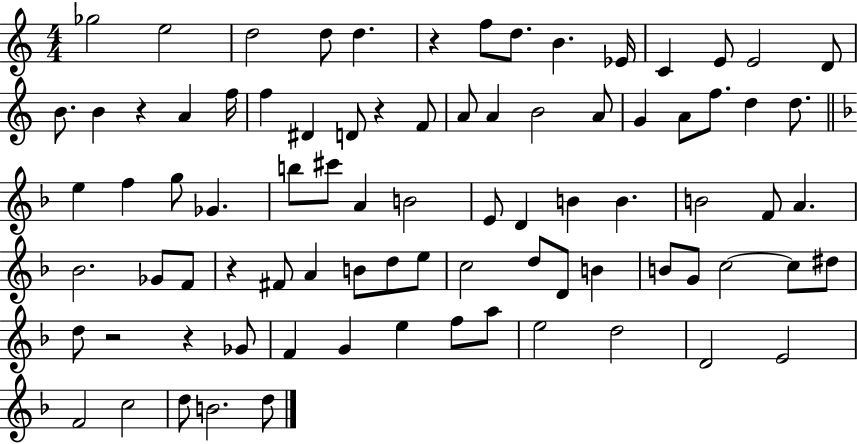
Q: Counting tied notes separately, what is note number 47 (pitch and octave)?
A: Gb4